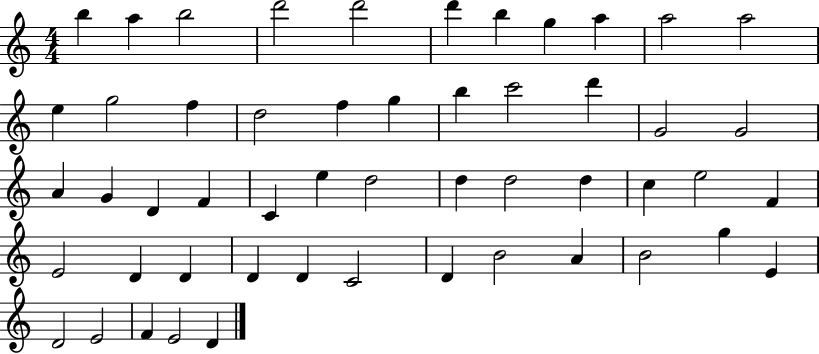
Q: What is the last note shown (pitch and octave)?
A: D4